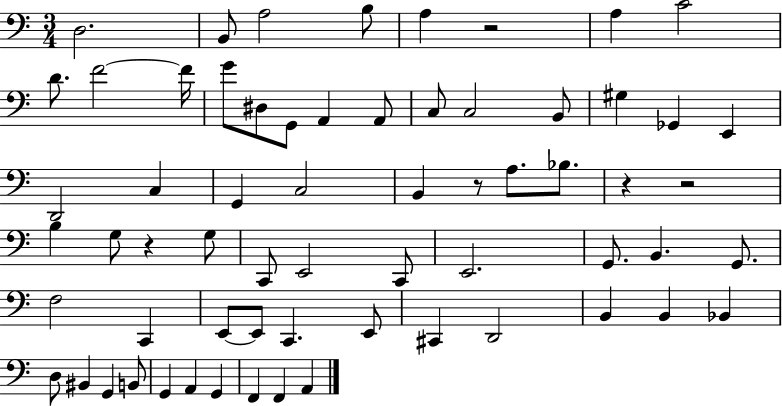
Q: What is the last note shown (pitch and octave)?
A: A2